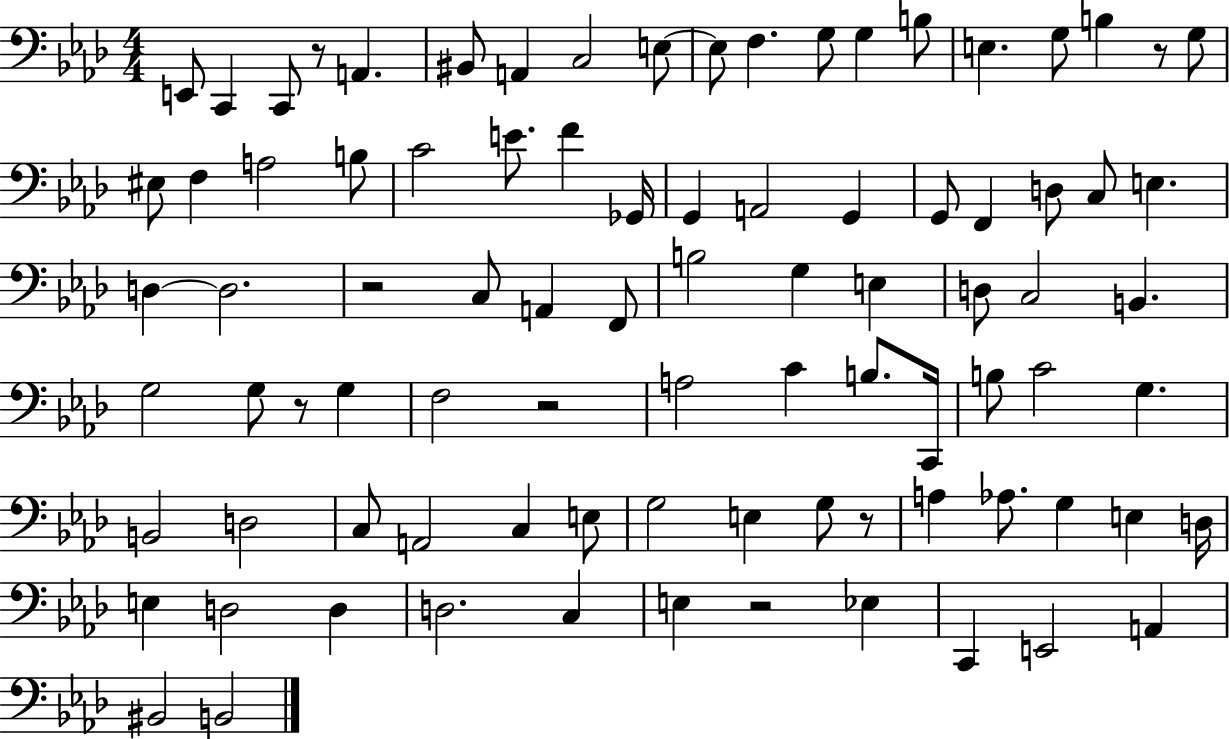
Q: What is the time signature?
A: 4/4